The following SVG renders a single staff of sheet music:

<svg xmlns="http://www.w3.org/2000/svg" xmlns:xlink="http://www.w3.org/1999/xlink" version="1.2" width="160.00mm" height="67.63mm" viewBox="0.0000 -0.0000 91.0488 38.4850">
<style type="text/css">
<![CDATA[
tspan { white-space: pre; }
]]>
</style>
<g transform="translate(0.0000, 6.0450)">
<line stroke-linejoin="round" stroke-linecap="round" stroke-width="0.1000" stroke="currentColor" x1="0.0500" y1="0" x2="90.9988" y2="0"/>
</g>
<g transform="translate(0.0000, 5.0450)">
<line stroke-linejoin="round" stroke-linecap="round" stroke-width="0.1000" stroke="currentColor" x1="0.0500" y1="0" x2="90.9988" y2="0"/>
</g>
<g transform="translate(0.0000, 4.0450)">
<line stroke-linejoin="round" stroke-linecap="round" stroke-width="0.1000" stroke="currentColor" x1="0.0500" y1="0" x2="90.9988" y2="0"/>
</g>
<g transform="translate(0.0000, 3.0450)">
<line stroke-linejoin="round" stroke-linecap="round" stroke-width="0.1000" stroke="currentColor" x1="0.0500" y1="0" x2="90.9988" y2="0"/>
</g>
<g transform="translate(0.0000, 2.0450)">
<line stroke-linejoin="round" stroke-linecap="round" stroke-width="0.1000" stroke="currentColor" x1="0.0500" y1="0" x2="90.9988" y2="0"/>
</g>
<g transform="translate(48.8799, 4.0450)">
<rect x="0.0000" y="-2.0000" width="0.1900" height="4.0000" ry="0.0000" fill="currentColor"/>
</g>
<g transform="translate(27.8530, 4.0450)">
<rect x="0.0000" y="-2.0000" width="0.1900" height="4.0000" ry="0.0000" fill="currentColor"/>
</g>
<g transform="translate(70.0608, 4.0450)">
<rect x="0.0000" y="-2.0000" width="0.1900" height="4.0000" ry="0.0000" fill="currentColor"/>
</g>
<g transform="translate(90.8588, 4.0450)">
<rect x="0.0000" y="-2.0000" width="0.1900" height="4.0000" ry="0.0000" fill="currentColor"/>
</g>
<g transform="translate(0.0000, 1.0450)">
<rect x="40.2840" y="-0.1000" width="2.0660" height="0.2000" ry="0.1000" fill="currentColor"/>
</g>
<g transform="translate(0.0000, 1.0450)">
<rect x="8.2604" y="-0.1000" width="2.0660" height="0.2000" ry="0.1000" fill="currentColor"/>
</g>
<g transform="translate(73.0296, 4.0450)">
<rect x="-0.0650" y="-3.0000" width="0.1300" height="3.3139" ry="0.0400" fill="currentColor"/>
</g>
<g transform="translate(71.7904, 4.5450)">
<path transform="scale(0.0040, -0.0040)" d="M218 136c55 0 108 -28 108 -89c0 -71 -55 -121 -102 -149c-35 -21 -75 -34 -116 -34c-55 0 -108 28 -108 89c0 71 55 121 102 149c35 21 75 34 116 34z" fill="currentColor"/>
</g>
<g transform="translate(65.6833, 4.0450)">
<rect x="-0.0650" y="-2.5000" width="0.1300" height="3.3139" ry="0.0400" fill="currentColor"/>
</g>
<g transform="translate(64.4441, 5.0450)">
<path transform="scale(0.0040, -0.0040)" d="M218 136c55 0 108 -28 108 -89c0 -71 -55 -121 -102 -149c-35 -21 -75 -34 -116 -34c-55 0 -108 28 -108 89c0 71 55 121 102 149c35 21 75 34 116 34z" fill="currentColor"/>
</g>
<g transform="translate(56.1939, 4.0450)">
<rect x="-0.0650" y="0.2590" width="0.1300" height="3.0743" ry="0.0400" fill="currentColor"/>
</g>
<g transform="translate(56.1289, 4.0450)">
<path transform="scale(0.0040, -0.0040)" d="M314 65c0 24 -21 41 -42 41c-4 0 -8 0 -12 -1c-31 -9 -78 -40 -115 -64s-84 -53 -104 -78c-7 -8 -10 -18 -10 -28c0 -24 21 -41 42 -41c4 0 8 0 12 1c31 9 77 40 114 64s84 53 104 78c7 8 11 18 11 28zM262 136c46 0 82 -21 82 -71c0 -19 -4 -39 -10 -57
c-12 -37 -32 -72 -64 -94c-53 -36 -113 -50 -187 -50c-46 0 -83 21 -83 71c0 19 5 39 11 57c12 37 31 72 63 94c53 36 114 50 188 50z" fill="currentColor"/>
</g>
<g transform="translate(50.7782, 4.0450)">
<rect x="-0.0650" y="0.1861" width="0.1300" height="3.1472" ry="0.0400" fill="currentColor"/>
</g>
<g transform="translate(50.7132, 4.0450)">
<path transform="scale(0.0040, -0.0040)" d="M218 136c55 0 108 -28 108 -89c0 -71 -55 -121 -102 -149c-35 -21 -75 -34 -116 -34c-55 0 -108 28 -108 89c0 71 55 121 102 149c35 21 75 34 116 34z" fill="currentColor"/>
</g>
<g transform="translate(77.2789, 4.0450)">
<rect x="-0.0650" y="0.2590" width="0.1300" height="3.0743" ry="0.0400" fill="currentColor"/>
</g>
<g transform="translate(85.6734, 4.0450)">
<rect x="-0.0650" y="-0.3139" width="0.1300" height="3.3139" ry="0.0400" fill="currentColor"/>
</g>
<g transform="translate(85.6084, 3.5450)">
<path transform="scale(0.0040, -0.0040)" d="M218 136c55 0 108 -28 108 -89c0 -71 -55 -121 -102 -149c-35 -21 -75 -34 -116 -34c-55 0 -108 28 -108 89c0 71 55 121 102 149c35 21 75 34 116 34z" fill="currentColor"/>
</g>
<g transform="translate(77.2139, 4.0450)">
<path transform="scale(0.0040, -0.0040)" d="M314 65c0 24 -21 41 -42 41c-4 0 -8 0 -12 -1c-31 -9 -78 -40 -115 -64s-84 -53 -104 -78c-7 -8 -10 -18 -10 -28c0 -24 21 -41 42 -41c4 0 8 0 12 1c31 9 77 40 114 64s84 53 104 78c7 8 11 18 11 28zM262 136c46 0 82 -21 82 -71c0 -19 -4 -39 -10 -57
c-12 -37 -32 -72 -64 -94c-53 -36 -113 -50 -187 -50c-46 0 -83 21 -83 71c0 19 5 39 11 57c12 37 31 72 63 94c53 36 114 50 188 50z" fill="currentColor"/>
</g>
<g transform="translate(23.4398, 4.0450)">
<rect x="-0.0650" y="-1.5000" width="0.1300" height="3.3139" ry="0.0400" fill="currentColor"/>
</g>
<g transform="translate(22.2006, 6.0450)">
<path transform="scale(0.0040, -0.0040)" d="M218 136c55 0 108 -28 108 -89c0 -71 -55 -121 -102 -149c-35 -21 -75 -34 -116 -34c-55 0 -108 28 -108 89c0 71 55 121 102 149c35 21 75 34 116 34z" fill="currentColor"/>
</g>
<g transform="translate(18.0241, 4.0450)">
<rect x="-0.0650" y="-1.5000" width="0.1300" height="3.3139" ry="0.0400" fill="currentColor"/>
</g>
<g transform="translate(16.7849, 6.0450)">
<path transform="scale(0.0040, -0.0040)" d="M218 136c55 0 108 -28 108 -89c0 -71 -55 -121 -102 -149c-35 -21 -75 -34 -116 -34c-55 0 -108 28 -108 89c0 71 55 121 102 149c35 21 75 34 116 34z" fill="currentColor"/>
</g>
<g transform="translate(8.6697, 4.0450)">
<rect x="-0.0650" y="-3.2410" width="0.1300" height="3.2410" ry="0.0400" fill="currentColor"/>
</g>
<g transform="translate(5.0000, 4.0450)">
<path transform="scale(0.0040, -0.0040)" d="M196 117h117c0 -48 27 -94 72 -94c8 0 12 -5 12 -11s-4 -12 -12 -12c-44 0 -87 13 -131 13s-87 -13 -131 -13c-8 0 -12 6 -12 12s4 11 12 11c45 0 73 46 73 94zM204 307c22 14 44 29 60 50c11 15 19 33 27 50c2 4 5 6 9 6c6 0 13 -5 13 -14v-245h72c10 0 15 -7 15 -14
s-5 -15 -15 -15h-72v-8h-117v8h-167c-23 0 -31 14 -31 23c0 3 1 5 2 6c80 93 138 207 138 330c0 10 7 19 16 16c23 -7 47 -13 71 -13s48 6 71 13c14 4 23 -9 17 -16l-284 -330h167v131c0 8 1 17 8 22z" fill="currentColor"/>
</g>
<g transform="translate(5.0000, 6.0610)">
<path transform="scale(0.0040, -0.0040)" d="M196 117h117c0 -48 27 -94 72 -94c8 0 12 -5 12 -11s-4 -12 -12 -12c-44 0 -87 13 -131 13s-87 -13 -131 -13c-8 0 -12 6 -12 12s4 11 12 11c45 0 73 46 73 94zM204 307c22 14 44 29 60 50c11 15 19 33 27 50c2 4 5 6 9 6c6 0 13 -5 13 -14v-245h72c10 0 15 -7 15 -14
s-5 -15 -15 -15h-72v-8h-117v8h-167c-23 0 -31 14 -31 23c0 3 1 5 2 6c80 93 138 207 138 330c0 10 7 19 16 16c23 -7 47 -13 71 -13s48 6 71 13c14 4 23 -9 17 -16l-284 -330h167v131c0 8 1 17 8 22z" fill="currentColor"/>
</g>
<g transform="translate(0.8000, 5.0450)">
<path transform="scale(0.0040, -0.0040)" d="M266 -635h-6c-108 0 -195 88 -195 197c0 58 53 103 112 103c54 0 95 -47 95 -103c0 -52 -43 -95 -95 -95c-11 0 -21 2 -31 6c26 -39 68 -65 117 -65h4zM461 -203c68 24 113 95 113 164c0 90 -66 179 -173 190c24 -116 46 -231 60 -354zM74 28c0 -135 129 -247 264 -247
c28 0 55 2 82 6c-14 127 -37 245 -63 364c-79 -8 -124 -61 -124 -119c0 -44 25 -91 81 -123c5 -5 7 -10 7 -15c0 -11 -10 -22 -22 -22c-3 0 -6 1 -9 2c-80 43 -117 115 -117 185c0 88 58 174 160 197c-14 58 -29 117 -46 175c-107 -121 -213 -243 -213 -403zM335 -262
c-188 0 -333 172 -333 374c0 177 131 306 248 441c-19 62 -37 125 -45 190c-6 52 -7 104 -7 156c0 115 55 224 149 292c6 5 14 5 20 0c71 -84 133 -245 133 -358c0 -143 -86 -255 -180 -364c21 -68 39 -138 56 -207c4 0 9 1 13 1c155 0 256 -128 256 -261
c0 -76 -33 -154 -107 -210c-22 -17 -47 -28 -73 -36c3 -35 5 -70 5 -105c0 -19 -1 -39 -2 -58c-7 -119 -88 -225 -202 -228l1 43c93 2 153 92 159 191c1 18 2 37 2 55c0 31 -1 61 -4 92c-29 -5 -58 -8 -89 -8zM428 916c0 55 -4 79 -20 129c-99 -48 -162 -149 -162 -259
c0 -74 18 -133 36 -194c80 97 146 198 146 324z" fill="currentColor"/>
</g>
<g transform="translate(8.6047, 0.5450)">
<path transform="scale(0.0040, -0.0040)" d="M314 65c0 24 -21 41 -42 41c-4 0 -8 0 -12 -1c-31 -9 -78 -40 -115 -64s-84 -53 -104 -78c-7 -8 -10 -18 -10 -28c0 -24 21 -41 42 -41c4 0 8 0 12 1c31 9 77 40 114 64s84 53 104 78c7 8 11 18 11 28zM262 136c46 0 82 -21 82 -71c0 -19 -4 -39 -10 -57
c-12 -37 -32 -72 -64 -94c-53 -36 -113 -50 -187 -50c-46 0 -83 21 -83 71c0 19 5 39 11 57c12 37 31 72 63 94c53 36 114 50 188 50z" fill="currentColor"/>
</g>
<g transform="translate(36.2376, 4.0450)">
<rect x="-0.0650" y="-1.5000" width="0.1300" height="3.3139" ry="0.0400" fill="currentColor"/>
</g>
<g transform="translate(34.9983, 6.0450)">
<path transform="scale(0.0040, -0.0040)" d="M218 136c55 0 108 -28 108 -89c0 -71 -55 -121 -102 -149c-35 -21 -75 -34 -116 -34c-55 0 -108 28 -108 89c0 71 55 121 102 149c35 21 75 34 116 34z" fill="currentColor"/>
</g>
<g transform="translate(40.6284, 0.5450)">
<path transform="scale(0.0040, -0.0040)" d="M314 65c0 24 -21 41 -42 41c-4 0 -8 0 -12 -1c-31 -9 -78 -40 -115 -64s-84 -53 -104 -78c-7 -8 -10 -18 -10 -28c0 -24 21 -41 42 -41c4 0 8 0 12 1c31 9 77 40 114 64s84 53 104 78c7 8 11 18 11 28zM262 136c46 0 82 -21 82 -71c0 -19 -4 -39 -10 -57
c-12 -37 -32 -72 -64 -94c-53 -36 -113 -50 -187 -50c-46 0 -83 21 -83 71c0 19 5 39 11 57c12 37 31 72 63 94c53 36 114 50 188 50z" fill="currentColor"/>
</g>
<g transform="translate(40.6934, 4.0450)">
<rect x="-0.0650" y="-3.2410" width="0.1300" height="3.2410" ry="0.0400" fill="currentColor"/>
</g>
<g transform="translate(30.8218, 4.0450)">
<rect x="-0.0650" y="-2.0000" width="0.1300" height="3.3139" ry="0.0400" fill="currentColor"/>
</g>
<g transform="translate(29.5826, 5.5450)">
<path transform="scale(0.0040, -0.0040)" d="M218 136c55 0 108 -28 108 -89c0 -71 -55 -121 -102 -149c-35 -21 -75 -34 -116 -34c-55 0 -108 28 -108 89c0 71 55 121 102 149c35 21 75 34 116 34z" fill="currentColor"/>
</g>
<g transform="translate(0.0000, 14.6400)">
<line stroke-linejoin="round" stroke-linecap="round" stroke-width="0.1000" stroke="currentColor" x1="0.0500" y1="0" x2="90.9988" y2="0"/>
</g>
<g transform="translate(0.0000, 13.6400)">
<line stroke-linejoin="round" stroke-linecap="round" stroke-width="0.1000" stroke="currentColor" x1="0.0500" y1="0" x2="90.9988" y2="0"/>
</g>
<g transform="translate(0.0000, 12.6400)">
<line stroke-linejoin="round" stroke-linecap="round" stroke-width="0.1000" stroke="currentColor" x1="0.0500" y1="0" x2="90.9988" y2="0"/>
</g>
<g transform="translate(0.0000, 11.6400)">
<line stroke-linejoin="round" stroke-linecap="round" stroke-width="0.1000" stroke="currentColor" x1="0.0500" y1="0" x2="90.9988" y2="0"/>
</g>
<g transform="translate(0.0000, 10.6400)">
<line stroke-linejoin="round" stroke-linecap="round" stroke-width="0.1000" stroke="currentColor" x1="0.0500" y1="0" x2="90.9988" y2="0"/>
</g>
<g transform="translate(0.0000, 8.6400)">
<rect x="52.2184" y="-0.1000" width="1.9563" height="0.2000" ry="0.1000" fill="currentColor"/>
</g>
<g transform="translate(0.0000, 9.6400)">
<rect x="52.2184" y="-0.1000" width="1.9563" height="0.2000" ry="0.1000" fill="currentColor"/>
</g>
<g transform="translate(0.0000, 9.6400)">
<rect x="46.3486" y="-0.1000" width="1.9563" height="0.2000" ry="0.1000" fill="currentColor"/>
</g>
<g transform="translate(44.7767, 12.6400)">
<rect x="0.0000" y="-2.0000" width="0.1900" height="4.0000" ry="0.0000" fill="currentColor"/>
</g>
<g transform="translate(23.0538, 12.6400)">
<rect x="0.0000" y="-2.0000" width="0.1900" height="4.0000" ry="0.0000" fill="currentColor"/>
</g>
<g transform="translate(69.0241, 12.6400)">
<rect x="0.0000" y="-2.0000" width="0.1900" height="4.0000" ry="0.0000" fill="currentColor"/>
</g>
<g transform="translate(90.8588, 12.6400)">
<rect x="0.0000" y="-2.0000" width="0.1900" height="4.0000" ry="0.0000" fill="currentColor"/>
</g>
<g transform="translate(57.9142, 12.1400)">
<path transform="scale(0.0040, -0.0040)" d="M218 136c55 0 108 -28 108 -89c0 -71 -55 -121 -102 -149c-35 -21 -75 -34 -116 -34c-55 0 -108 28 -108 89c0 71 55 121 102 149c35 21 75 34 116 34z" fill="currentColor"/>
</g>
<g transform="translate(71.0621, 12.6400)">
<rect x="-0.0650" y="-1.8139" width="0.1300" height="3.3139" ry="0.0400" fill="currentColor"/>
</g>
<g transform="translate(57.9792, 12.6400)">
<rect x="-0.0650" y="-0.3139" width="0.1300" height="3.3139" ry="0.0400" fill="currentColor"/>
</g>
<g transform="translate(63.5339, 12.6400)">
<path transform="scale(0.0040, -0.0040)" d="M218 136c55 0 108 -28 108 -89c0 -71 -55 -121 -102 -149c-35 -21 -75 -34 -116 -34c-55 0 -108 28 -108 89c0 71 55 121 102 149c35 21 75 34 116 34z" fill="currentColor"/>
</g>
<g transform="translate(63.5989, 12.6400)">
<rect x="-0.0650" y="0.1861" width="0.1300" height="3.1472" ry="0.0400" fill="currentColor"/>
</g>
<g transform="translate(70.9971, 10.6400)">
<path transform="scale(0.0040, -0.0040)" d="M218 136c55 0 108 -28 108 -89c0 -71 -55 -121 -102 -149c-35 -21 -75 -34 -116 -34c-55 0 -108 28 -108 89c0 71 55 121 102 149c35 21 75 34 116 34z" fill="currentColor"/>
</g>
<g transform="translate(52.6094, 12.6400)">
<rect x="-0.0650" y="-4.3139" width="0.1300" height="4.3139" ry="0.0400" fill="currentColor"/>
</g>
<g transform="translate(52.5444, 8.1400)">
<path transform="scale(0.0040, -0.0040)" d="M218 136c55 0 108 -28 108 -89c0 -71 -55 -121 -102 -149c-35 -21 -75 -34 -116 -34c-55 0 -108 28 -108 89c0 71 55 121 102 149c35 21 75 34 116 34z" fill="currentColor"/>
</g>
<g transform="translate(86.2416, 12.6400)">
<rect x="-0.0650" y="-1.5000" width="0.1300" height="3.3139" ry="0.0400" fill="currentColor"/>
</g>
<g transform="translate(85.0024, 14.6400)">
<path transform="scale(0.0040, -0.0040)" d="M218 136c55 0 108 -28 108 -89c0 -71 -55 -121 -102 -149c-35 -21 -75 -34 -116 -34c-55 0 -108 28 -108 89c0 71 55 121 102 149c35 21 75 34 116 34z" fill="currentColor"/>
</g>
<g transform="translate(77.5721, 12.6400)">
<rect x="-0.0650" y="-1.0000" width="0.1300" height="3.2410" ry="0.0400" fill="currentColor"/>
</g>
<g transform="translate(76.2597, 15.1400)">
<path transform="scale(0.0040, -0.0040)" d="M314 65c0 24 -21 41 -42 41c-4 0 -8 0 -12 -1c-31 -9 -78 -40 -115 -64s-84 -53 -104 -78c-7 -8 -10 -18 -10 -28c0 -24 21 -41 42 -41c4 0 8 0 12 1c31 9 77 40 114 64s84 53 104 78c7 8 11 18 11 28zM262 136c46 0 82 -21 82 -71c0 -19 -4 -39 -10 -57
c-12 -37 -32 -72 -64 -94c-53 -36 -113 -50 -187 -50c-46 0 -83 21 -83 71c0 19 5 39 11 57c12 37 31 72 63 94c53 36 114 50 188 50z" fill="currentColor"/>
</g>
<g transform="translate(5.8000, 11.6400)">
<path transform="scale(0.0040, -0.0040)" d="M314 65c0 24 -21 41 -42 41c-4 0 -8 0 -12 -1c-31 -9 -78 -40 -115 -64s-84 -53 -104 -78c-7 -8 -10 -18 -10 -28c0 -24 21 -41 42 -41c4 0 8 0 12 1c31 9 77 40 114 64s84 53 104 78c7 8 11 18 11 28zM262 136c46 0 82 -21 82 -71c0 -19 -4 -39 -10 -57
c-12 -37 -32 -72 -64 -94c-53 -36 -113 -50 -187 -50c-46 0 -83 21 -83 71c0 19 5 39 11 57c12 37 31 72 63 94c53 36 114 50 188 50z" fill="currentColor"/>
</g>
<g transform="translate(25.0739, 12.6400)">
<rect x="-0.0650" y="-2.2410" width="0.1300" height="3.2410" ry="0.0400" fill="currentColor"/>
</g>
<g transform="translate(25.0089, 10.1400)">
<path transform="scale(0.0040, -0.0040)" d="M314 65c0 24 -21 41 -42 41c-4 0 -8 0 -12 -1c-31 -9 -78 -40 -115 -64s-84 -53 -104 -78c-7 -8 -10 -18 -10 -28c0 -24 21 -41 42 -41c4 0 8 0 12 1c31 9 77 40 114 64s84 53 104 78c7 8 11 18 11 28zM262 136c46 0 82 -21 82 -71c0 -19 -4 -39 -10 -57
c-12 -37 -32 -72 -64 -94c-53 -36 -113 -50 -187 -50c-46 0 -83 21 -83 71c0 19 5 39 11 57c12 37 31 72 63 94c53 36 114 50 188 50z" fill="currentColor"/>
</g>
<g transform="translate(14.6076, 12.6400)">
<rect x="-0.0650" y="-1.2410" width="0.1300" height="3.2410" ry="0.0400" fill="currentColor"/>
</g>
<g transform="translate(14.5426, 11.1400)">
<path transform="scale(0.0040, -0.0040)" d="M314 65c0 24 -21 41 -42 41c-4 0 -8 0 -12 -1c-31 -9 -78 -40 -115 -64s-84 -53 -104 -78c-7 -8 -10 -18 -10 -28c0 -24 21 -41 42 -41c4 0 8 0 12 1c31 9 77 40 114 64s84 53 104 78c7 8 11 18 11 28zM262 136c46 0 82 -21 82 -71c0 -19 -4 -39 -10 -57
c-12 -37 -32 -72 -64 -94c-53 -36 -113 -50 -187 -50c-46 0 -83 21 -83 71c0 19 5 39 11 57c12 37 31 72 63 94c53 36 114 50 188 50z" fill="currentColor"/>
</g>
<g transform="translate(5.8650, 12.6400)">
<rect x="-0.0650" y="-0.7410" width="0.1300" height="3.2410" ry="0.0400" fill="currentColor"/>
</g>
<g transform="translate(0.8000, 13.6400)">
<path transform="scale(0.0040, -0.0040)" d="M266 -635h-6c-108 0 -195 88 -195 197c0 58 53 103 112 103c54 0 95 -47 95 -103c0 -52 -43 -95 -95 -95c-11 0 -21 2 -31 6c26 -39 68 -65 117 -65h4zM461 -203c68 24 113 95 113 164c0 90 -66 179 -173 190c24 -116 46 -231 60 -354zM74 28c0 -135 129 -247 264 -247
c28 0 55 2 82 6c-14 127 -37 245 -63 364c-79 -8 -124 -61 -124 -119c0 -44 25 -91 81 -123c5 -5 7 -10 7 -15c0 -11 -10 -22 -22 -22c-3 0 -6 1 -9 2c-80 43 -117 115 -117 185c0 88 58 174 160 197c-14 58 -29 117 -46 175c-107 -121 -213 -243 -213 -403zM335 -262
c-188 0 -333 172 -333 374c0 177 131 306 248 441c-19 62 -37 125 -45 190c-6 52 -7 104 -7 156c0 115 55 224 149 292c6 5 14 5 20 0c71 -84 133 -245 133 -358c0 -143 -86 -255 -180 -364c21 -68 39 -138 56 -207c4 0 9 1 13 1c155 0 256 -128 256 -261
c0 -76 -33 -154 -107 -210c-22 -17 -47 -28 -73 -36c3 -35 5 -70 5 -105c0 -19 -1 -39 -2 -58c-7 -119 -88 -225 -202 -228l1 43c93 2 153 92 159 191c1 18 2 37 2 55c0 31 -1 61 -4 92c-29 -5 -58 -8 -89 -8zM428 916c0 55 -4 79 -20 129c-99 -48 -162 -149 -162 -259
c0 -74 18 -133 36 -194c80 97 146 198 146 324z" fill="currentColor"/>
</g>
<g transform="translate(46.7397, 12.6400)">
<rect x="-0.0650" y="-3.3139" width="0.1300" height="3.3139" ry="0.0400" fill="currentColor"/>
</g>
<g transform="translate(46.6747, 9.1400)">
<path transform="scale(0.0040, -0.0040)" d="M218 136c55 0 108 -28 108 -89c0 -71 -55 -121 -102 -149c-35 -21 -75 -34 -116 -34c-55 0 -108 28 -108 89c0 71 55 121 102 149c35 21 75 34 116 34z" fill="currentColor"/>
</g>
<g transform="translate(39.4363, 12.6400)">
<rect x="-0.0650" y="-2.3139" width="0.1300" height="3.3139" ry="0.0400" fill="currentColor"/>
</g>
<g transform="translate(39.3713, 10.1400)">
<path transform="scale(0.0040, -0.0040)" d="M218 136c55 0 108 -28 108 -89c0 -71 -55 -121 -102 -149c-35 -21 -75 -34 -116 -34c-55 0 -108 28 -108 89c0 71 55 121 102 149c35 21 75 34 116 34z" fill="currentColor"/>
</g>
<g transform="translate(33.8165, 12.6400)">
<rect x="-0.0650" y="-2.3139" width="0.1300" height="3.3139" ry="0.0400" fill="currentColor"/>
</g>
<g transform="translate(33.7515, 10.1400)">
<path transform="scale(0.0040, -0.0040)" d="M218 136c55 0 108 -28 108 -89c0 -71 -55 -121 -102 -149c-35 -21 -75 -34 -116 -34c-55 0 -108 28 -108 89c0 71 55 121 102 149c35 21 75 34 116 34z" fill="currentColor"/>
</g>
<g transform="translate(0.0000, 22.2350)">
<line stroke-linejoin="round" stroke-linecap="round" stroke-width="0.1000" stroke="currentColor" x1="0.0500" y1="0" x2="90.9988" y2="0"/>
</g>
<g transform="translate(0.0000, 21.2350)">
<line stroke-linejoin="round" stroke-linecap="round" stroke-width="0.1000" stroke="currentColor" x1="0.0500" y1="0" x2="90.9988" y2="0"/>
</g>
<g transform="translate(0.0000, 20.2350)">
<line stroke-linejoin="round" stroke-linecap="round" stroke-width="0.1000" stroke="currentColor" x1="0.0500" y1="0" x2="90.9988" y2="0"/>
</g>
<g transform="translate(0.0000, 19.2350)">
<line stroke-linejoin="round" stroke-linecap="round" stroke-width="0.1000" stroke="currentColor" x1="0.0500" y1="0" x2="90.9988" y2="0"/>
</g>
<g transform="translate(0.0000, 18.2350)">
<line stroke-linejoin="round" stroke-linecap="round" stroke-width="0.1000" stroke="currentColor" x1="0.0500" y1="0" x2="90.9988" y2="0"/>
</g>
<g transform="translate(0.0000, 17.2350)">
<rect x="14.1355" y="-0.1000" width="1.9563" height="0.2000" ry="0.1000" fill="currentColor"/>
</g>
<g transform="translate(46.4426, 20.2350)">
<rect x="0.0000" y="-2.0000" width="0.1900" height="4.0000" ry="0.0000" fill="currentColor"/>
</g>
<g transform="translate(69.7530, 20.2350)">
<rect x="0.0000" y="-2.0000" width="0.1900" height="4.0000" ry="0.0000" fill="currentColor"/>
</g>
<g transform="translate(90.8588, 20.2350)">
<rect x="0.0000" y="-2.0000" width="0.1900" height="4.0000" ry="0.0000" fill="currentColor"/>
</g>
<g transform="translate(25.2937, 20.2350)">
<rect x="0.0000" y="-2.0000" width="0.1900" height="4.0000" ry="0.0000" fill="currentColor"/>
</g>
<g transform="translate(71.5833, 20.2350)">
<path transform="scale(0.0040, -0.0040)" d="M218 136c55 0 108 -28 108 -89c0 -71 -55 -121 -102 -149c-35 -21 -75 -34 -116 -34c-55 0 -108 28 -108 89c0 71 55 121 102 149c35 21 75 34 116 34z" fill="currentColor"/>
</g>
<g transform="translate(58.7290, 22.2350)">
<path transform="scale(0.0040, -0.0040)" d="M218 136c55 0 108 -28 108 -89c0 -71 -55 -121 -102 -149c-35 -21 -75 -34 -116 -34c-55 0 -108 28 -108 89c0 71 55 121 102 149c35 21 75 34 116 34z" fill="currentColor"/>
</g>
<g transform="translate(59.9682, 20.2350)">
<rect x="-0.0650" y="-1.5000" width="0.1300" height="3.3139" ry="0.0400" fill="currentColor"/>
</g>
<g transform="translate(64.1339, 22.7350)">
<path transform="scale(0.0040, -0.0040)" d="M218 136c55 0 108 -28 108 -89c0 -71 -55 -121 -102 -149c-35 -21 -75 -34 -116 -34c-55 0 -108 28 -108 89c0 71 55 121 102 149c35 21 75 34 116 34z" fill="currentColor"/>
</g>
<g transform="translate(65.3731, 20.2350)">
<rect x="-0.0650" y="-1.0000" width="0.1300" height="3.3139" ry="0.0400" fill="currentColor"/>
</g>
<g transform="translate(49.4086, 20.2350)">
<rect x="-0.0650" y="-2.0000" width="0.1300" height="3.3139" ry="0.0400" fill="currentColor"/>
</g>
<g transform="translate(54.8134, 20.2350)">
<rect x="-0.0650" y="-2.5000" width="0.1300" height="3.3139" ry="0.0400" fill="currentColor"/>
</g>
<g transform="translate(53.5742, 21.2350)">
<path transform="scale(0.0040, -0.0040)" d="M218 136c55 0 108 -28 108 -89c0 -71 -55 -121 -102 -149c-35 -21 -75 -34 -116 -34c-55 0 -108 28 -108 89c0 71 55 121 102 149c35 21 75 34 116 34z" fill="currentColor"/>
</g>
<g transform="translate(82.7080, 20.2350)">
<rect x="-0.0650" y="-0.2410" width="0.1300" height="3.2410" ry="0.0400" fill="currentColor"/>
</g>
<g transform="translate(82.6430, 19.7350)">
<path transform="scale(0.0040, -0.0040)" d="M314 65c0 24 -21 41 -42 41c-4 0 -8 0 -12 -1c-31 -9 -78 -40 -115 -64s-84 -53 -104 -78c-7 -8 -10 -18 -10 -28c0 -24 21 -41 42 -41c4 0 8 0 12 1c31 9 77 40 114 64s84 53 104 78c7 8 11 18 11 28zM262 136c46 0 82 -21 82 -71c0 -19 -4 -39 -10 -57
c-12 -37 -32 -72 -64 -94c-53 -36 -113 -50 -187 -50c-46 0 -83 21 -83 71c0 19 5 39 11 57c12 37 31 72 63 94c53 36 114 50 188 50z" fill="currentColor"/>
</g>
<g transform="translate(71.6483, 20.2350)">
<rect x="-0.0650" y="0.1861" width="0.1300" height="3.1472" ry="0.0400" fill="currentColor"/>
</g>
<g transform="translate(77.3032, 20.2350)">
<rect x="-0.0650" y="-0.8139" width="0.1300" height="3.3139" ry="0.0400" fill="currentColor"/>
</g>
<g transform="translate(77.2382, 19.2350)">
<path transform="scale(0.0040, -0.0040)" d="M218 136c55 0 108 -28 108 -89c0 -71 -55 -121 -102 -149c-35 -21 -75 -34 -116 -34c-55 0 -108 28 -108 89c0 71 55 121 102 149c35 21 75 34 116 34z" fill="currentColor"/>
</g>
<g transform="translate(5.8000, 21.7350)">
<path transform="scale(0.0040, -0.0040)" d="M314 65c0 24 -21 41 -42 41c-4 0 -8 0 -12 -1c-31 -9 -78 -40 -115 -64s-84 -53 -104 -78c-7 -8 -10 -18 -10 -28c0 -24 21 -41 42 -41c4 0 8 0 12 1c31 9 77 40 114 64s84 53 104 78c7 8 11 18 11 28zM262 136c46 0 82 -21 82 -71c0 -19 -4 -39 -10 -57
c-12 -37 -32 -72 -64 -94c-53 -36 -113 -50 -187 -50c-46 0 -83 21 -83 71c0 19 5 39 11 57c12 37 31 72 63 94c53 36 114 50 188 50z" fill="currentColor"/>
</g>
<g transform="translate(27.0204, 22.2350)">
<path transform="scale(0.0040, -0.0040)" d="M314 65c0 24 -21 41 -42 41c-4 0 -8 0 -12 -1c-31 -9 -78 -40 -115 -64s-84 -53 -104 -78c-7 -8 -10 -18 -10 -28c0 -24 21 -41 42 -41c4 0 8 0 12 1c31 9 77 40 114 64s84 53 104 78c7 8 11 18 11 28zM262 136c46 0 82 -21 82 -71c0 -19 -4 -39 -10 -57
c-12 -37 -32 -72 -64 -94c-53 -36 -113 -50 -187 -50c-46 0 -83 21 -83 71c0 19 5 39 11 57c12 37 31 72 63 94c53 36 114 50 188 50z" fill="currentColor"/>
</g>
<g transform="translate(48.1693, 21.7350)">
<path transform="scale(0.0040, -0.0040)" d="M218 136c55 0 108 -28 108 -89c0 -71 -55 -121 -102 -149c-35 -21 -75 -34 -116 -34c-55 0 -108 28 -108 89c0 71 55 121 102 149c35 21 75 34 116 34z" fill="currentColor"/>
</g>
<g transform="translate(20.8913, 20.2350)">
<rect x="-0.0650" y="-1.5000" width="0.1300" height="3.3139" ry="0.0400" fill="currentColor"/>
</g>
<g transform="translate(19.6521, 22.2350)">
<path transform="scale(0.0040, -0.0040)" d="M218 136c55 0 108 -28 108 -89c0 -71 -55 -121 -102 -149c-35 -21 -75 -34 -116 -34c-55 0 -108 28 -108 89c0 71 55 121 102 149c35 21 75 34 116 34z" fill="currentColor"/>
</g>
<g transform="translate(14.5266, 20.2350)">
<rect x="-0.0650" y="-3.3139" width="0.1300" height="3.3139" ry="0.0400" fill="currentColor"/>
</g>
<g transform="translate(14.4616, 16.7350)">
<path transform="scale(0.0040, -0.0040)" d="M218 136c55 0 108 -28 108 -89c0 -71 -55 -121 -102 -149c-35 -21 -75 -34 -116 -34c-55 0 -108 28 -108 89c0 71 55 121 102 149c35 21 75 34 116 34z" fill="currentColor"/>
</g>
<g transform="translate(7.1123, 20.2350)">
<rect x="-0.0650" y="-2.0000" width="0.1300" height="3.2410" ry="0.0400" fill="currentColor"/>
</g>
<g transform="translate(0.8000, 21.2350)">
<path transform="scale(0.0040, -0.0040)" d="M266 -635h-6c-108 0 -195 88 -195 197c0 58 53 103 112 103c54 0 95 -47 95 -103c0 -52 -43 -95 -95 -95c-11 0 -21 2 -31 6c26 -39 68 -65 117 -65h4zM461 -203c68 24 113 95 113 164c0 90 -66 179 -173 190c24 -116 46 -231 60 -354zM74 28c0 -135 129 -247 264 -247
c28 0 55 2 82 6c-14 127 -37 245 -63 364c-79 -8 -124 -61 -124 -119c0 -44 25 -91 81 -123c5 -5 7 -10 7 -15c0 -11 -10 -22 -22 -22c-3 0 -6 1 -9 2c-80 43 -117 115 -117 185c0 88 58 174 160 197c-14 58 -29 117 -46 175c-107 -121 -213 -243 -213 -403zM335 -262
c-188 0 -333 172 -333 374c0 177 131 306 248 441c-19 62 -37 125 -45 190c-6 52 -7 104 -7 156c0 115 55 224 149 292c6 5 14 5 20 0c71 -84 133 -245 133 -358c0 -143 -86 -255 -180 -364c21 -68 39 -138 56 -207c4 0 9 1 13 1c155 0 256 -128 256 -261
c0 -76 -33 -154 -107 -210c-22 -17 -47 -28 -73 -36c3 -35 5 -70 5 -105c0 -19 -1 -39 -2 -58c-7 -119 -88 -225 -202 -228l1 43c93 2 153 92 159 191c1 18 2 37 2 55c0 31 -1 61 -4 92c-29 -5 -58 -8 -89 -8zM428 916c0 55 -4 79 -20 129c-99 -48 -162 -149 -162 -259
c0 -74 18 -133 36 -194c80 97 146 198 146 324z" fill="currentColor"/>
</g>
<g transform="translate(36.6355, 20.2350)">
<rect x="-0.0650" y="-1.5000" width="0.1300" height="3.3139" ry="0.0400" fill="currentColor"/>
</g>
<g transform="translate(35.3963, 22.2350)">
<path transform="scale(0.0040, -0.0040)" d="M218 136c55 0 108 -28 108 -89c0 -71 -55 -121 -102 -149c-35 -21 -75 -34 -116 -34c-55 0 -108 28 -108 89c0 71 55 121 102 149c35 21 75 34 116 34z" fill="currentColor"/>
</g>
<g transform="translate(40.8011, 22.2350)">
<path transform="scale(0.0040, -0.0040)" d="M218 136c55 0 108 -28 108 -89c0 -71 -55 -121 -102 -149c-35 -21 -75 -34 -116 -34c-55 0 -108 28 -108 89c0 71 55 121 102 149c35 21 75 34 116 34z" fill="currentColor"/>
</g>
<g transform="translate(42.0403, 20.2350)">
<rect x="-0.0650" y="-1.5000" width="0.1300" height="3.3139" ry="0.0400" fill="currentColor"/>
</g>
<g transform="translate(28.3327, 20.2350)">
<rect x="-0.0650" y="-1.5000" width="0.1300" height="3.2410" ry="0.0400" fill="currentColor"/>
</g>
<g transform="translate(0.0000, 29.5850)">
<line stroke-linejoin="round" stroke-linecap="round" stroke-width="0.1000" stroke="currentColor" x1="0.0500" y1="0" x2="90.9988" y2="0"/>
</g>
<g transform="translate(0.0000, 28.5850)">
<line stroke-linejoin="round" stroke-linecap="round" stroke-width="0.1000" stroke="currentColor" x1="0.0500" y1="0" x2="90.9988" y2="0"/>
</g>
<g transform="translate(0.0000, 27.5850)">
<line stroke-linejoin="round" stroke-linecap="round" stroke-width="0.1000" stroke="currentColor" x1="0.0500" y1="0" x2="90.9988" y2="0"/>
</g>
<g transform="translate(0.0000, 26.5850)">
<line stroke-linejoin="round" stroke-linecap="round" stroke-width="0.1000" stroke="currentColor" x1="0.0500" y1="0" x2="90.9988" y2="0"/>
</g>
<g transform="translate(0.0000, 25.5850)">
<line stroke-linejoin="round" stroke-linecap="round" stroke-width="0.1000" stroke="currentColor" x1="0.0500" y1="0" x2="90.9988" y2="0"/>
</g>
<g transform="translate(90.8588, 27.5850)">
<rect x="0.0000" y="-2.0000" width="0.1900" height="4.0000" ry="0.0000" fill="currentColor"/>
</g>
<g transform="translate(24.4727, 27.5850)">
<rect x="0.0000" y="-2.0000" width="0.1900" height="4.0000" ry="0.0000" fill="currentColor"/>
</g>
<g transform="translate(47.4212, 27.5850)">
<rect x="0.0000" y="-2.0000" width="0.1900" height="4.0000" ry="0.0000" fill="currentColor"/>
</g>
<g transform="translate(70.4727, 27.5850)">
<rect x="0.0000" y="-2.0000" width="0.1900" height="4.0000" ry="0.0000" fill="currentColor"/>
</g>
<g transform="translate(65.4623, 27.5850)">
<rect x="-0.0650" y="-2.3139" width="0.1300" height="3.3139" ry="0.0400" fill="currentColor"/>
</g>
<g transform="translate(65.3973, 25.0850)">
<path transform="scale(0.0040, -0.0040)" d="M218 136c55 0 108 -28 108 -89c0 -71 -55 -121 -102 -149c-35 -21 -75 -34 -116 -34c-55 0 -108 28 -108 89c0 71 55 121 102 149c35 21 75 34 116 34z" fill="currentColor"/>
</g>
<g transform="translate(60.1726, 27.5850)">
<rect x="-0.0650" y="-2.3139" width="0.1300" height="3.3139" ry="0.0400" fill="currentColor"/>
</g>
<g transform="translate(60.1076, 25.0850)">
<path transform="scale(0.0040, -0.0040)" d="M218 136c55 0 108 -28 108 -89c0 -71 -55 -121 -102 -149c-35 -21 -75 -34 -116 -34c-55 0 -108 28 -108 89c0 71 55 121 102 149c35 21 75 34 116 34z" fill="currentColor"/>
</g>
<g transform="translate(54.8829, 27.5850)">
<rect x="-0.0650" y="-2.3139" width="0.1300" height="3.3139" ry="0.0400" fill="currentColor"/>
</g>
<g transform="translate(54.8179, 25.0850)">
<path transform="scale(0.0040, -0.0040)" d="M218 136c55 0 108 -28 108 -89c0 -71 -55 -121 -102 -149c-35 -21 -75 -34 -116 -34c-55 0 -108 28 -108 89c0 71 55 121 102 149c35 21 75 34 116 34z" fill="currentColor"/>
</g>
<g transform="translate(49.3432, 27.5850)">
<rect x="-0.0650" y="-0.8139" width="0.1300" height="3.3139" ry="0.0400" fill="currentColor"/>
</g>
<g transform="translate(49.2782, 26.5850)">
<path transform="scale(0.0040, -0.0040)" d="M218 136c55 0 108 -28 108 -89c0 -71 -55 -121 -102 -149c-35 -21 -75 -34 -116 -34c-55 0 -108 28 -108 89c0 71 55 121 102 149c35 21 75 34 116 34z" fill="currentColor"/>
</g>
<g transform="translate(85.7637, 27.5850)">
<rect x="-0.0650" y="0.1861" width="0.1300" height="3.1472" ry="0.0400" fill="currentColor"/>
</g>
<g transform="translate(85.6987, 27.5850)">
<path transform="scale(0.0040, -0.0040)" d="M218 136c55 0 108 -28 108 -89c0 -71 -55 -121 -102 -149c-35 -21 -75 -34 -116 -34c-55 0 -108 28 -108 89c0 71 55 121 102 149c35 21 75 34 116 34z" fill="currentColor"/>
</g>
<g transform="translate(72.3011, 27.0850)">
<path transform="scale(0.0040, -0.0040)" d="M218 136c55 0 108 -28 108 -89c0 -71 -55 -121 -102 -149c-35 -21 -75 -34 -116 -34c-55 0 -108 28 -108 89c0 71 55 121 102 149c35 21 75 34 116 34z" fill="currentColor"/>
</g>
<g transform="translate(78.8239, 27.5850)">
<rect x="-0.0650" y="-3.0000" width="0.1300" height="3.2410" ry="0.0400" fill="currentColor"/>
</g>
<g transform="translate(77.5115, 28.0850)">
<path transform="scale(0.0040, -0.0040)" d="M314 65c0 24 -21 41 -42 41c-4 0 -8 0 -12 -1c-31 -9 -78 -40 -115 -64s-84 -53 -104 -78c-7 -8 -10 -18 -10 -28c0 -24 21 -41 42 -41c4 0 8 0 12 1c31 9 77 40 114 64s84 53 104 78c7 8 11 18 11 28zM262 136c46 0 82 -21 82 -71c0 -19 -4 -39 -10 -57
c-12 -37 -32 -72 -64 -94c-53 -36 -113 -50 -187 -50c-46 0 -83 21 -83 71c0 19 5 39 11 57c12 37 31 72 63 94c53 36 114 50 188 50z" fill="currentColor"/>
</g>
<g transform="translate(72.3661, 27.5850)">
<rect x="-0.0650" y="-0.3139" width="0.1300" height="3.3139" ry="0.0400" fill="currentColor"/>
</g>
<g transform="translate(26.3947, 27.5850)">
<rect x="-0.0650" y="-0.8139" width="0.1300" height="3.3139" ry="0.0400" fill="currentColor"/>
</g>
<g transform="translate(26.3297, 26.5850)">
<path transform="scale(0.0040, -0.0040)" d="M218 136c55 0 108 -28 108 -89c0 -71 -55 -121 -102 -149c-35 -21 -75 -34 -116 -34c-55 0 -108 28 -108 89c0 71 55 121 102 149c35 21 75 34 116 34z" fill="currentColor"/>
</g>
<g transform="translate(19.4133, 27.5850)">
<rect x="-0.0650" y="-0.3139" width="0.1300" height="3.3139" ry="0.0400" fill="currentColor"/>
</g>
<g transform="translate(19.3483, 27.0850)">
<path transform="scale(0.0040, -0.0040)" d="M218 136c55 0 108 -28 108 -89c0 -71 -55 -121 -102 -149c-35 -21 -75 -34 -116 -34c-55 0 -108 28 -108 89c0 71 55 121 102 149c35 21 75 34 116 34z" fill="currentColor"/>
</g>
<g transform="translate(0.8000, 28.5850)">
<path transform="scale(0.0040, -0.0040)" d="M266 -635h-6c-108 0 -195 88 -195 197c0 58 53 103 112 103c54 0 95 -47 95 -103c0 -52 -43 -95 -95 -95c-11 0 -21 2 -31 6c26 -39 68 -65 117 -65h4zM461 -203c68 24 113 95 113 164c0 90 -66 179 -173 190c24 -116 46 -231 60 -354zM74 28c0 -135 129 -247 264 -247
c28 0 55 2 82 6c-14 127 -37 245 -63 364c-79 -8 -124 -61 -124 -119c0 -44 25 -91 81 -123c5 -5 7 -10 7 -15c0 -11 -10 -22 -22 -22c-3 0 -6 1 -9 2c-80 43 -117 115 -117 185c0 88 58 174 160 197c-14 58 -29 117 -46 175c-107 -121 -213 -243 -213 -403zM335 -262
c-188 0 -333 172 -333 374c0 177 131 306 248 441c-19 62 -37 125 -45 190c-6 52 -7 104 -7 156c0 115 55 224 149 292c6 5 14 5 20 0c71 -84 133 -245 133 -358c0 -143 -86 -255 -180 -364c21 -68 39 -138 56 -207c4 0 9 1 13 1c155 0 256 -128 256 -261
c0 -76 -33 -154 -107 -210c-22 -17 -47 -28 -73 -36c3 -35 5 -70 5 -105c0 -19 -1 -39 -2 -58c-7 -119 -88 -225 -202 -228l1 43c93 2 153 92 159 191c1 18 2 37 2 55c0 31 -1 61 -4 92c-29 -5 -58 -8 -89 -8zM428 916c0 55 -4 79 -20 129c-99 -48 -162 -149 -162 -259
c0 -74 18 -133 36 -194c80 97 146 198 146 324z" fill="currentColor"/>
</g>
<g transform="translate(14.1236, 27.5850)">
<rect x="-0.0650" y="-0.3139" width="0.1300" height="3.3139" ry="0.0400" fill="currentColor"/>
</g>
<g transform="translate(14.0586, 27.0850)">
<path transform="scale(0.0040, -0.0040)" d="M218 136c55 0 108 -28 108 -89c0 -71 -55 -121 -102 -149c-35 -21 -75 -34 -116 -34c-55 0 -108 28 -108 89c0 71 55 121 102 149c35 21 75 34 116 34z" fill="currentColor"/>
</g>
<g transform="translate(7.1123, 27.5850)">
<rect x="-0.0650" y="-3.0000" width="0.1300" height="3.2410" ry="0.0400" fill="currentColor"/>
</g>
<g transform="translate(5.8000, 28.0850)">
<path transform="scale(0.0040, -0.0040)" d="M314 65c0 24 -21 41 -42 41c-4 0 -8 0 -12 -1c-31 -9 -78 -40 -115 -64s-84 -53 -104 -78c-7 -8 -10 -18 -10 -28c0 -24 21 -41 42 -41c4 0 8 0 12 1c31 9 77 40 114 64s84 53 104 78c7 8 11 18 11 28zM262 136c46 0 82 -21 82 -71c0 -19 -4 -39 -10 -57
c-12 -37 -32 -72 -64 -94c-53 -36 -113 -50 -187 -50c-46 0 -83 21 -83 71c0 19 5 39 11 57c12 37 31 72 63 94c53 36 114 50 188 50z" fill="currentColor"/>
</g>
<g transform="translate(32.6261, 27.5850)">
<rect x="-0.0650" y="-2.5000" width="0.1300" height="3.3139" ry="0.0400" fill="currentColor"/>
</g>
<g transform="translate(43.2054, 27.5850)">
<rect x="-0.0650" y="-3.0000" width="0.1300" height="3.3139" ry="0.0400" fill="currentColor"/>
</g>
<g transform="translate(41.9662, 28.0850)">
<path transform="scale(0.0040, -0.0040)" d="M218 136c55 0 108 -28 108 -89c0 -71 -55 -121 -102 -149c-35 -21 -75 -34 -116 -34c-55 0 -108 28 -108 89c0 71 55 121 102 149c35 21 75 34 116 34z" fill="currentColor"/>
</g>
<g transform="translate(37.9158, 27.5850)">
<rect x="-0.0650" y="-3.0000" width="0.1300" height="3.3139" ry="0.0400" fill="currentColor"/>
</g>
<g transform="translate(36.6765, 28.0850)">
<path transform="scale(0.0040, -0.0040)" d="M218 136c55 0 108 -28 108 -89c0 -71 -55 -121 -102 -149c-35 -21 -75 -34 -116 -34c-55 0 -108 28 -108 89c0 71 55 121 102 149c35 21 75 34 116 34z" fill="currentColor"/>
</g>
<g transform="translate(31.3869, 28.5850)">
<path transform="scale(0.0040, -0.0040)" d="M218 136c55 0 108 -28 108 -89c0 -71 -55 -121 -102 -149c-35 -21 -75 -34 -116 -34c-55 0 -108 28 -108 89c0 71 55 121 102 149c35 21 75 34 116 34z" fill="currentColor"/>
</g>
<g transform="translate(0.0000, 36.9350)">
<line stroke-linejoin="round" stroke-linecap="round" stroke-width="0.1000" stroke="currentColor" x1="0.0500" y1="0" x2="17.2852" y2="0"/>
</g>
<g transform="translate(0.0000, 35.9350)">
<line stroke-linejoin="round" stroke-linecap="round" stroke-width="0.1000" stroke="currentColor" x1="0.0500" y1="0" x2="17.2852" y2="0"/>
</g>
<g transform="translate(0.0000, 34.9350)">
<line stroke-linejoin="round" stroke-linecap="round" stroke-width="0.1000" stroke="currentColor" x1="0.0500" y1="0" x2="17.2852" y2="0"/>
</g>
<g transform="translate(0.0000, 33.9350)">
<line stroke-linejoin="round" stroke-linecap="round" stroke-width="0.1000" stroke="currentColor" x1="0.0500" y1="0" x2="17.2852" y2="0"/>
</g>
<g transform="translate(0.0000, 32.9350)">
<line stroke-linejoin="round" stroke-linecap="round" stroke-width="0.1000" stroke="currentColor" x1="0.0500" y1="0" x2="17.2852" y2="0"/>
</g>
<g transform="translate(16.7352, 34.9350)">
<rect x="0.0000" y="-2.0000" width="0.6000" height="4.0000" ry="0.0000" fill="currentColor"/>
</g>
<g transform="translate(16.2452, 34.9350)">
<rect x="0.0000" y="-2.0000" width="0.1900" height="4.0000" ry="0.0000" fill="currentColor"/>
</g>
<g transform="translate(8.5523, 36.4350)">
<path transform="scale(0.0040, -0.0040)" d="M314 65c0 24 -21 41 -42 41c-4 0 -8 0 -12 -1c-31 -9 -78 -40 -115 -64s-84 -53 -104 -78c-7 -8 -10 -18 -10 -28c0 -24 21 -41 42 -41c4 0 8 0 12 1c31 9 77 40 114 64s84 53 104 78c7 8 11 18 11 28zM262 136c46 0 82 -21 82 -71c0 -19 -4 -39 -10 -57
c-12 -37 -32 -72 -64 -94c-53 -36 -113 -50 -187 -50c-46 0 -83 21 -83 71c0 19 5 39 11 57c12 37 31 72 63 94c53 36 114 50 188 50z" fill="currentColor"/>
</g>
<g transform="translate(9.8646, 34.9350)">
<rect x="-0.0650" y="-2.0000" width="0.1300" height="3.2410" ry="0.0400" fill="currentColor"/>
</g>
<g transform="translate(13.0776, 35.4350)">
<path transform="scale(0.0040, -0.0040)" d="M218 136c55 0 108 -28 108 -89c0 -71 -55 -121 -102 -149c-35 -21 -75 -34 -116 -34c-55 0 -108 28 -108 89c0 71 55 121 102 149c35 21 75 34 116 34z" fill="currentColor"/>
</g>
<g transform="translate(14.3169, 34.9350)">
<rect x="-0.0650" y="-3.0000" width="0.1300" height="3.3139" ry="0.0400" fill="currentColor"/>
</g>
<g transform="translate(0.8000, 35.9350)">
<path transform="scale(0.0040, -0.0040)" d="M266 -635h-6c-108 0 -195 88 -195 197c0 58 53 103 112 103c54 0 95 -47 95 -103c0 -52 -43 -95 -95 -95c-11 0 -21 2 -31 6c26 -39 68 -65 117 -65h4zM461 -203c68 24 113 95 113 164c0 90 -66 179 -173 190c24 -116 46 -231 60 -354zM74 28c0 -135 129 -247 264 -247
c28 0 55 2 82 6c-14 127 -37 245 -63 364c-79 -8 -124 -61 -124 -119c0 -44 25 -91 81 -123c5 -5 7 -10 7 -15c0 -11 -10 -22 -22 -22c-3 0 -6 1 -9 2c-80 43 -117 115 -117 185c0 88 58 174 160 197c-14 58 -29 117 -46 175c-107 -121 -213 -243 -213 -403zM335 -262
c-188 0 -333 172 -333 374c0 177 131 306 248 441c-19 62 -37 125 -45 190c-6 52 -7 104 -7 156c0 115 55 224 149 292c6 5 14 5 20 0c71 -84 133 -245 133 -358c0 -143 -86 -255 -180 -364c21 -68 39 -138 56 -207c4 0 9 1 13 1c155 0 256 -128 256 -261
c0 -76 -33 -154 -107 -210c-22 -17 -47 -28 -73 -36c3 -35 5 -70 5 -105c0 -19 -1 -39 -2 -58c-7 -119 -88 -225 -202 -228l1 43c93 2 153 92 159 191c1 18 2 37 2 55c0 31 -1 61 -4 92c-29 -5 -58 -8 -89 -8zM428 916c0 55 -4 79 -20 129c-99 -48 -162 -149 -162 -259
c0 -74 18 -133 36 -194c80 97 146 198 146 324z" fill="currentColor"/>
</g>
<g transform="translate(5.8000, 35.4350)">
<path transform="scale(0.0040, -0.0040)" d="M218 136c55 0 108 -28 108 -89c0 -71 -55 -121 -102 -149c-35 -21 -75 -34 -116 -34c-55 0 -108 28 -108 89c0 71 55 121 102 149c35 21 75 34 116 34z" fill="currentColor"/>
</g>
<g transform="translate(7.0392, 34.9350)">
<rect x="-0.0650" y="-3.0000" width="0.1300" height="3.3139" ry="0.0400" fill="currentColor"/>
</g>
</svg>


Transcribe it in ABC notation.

X:1
T:
M:4/4
L:1/8
K:C
b4 E2 E2 | F2 E2 b4 | B2 B4 G2 | A2 B4 c2 |
d4 e4 | g4 g2 g2 | b2 d'2 c2 B2 | f2 D4 E2 |
F4 b2 E2 | E4 E2 E2 | F2 G2 E2 D2 | B2 d2 c4 |
A4 c2 c2 | d2 G2 A2 A2 | d2 g2 g2 g2 | c2 A4 B2 |
A2 F4 A2 |]